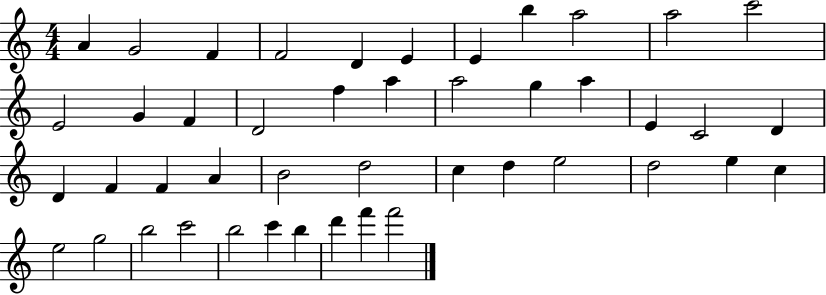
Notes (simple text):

A4/q G4/h F4/q F4/h D4/q E4/q E4/q B5/q A5/h A5/h C6/h E4/h G4/q F4/q D4/h F5/q A5/q A5/h G5/q A5/q E4/q C4/h D4/q D4/q F4/q F4/q A4/q B4/h D5/h C5/q D5/q E5/h D5/h E5/q C5/q E5/h G5/h B5/h C6/h B5/h C6/q B5/q D6/q F6/q F6/h